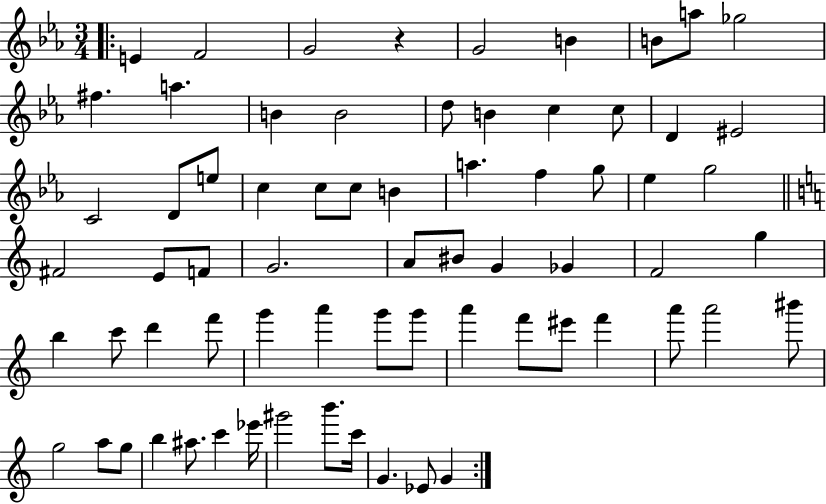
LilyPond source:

{
  \clef treble
  \numericTimeSignature
  \time 3/4
  \key ees \major
  \repeat volta 2 { \bar ".|:" e'4 f'2 | g'2 r4 | g'2 b'4 | b'8 a''8 ges''2 | \break fis''4. a''4. | b'4 b'2 | d''8 b'4 c''4 c''8 | d'4 eis'2 | \break c'2 d'8 e''8 | c''4 c''8 c''8 b'4 | a''4. f''4 g''8 | ees''4 g''2 | \break \bar "||" \break \key c \major fis'2 e'8 f'8 | g'2. | a'8 bis'8 g'4 ges'4 | f'2 g''4 | \break b''4 c'''8 d'''4 f'''8 | g'''4 a'''4 g'''8 g'''8 | a'''4 f'''8 eis'''8 f'''4 | a'''8 a'''2 bis'''8 | \break g''2 a''8 g''8 | b''4 ais''8. c'''4 ees'''16 | gis'''2 b'''8. c'''16 | g'4. ees'8 g'4 | \break }
}